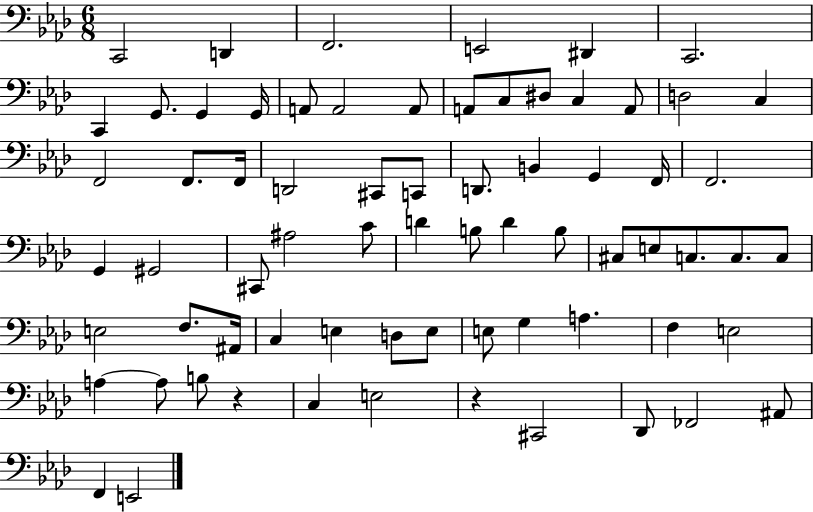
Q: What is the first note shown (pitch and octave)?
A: C2